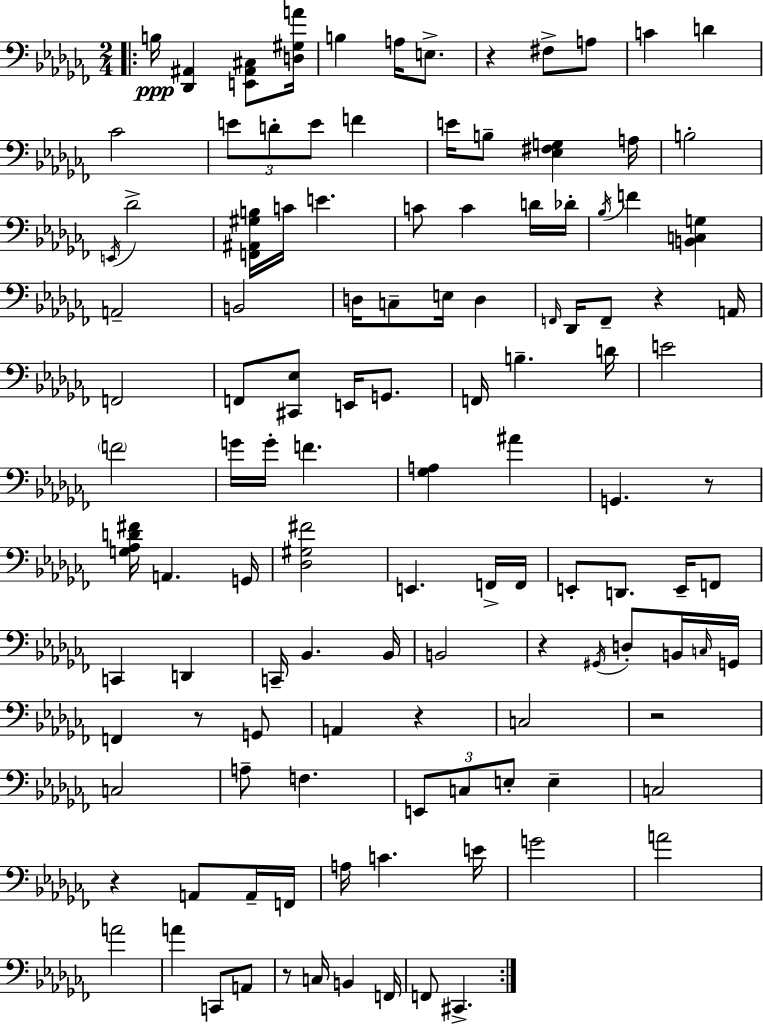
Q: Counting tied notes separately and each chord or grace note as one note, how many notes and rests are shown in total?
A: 119